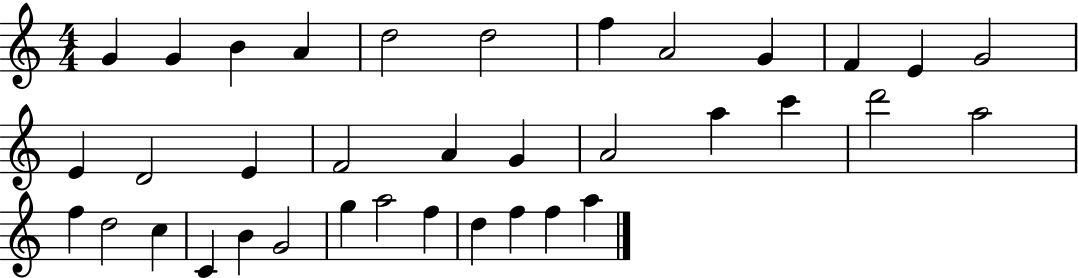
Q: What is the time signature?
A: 4/4